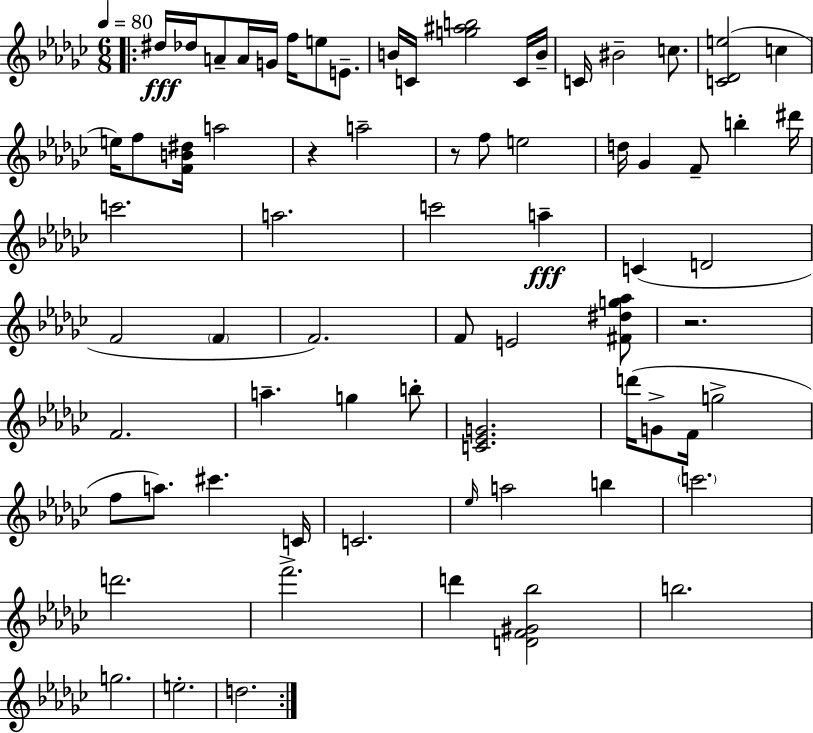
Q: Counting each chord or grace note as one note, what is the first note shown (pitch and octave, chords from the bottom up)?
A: D#5